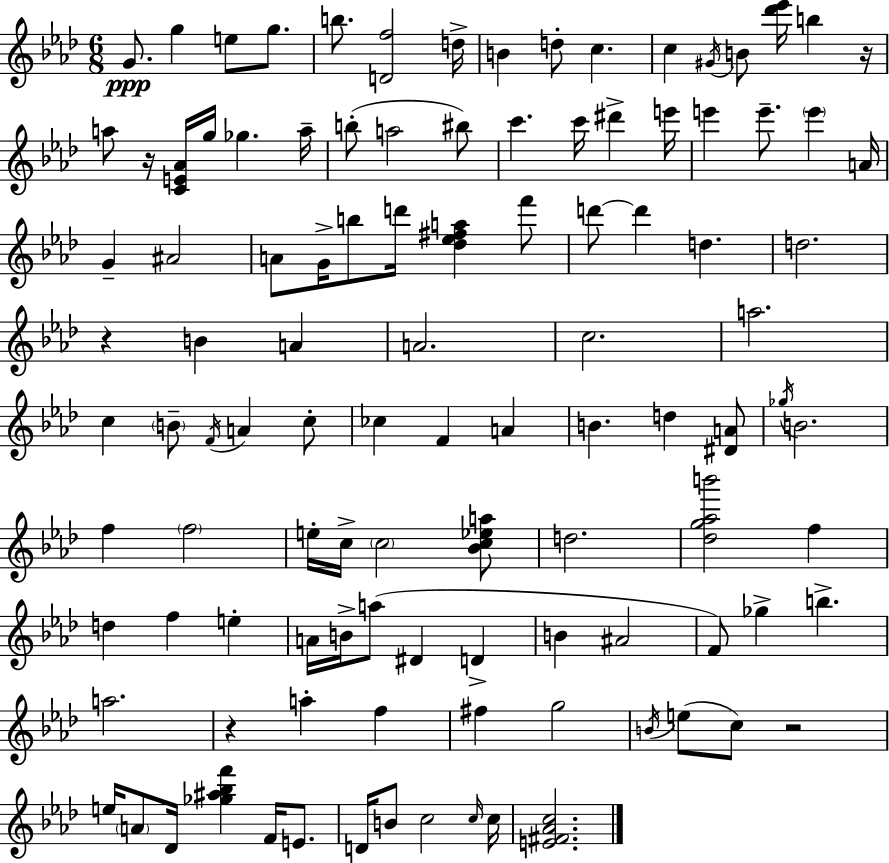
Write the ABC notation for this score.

X:1
T:
M:6/8
L:1/8
K:Fm
!ppp!G3/2 g2 =e g3/2 | =b3/2 [=Df]4 !accent!=d/2 | =B2 .=d c3 | c2 {/^G/2} =B [d'e']/2 =b2 z/2 |
=a z/2 [C=E_A]/2 g/2 _g3 !tenuto!=a/2 | (.=b =a4 ^b) | c'3 c'/2 !accent!^d'2 =e'/2 | =e'2 !tenuto!=e'3/2 =e'2 =A/2 |
!tenuto!G2 ^A4 | =A !accent!G/2 =b =d'/2 [_de^f=a]2 =f' | =d'- =d'2 =d3 | =d6 |
z2 =B2 =A2 | =A6 | c6 | =a6 |
c2 !tenuto!=B {/F/2} =A2 .c | _c2 F2 =A2 | =B3 =d2 [^D=A] | {/_g/2} =B6 |
f2 f4 | .=e/2 !accent!c/2 c4 [Bc_e=a] | =d6 | [dga=b']4 f2 |
=d2 f2 .=e2 | =A/2 !accent!=B/2 (=a ^D2 !accent!=D2 | =B2 ^A4 | F) !accent!_g2 !accent!=b3 |
=a6 | z2 .=a2 f2 | ^f2 g4 | {/=B/2} (=e c) z4 |
=e/2 =A D/2 [_g^abf']2 F/2 =E3/2 | =D/2 =B c4 {c/2} c/2 | [=E^FAc]6 |]